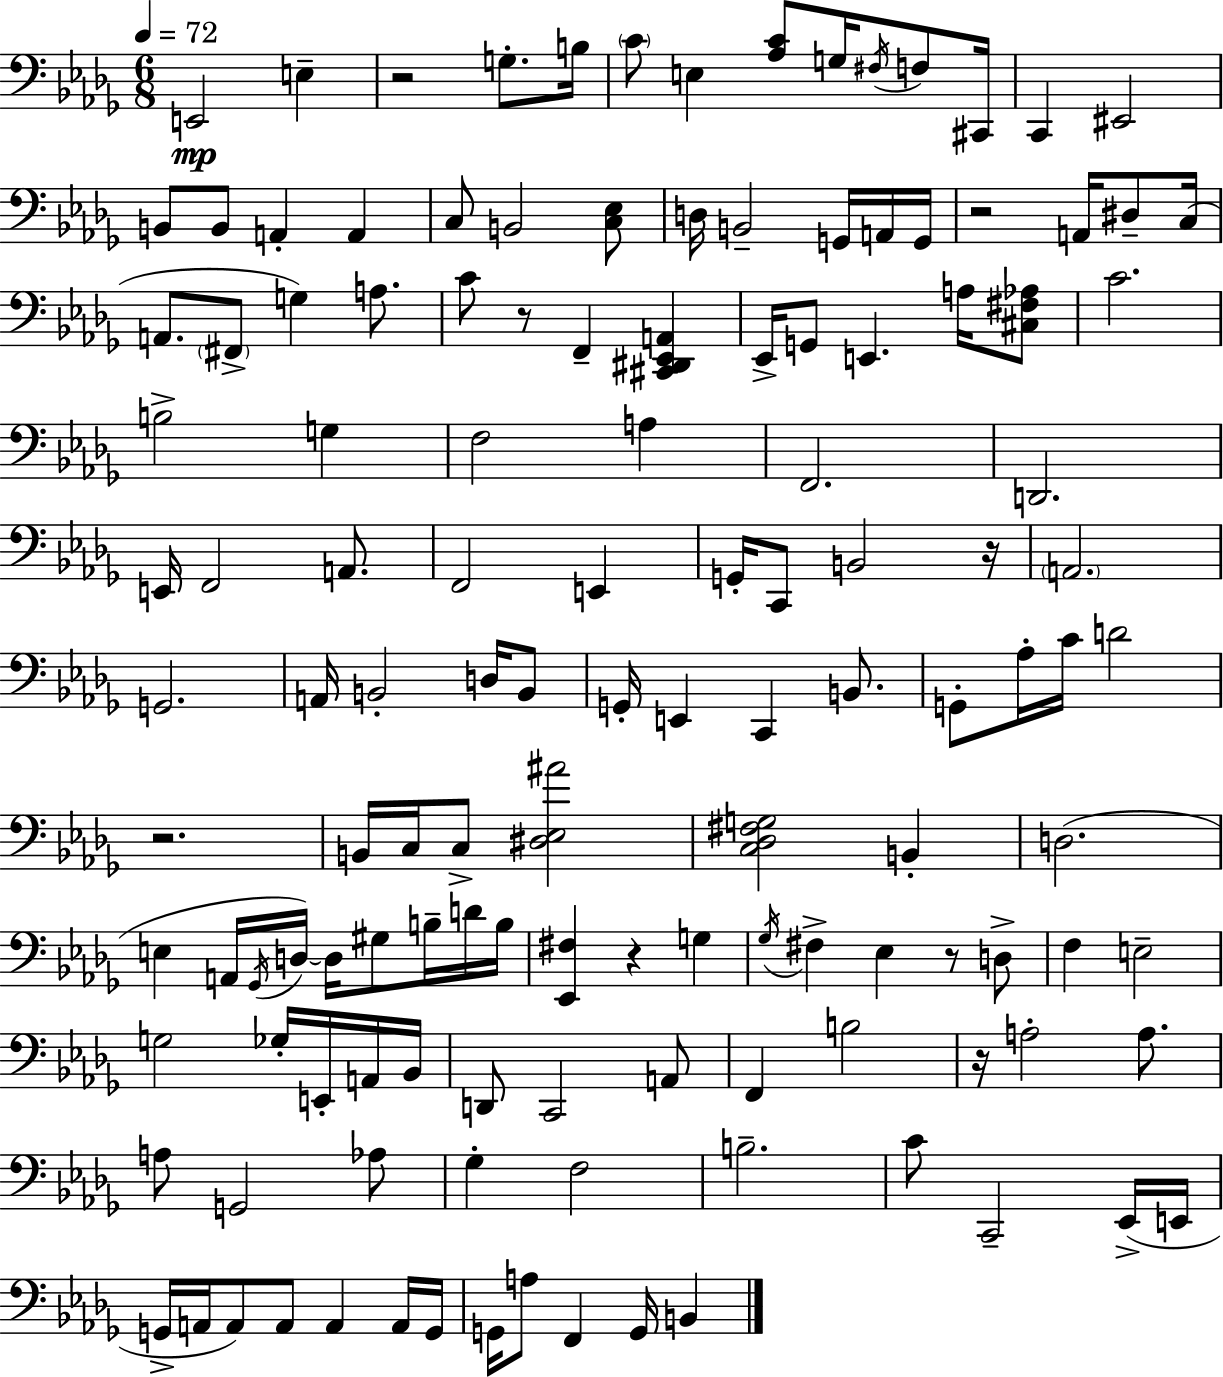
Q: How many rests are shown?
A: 8